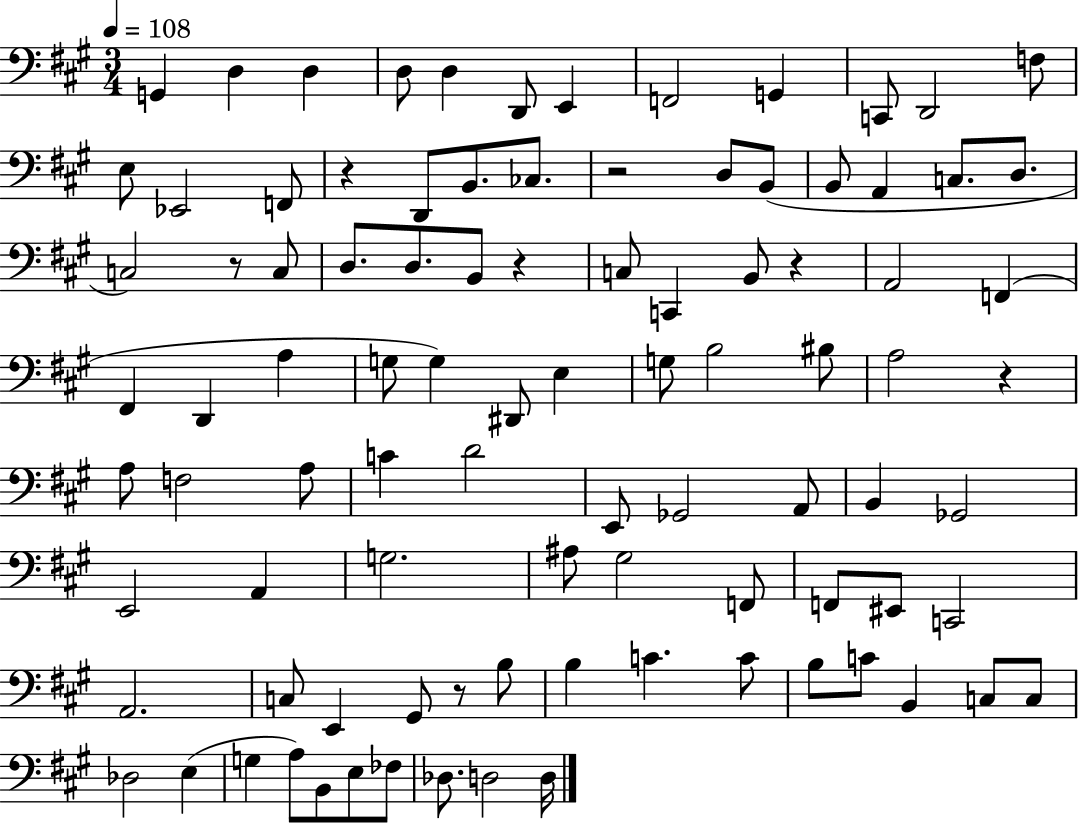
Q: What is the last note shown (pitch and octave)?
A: D3